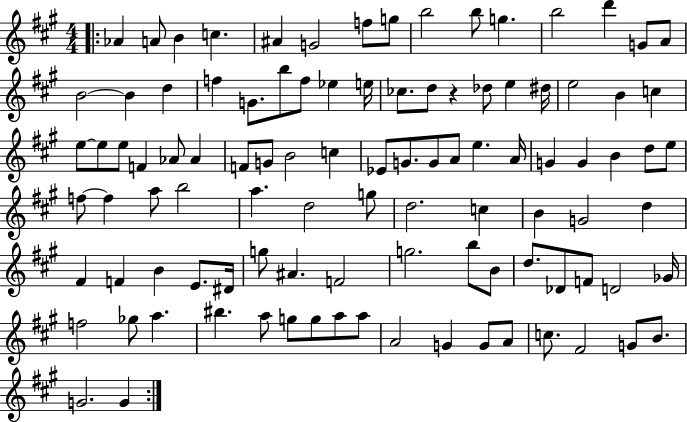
X:1
T:
M:4/4
L:1/8
K:A
|: _A2 =A B2 =c3 | ^A2 =G4 =f =g | b4 b =g3 | b4 d'2 =G A |
B4- B2 d2 | =f2 =G3/2 b =f _e2 =e/2 | _c3/2 d z2 _d e2 ^d/2 | e4 B2 =c2 |
e- e e =F2 _A _A2 | =F =G B4 =c2 | _E =G3/2 =G A =e3 A/2 | =G2 =G2 B2 d e |
=f- =f2 a b4 | a3 d4 =g | d6 =c2 | B2 =G4 d2 |
F2 =F2 B2 E3/2 ^D/2 | =g ^A3 =F4 | =g6 b B | d3/2 _D =F =D4 _G/2 |
=f4 _g a3 | ^b3 a =g =g a a | A4 =G2 =G A | =c3/2 F4 =G B3/2 |
=G6 =G2 :|